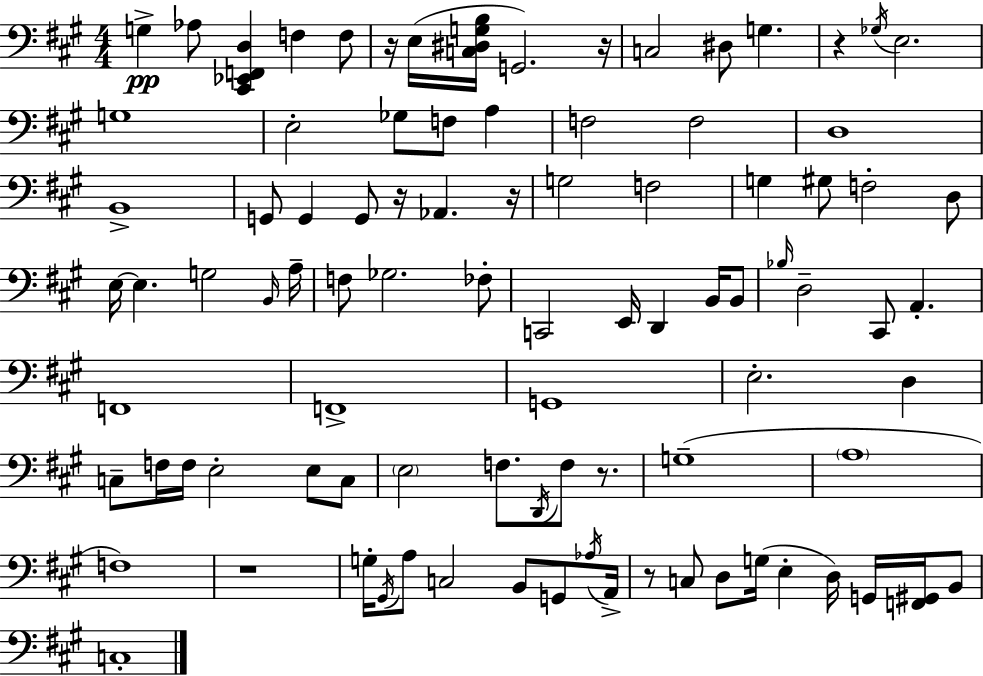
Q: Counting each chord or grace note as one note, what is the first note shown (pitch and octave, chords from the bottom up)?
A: G3